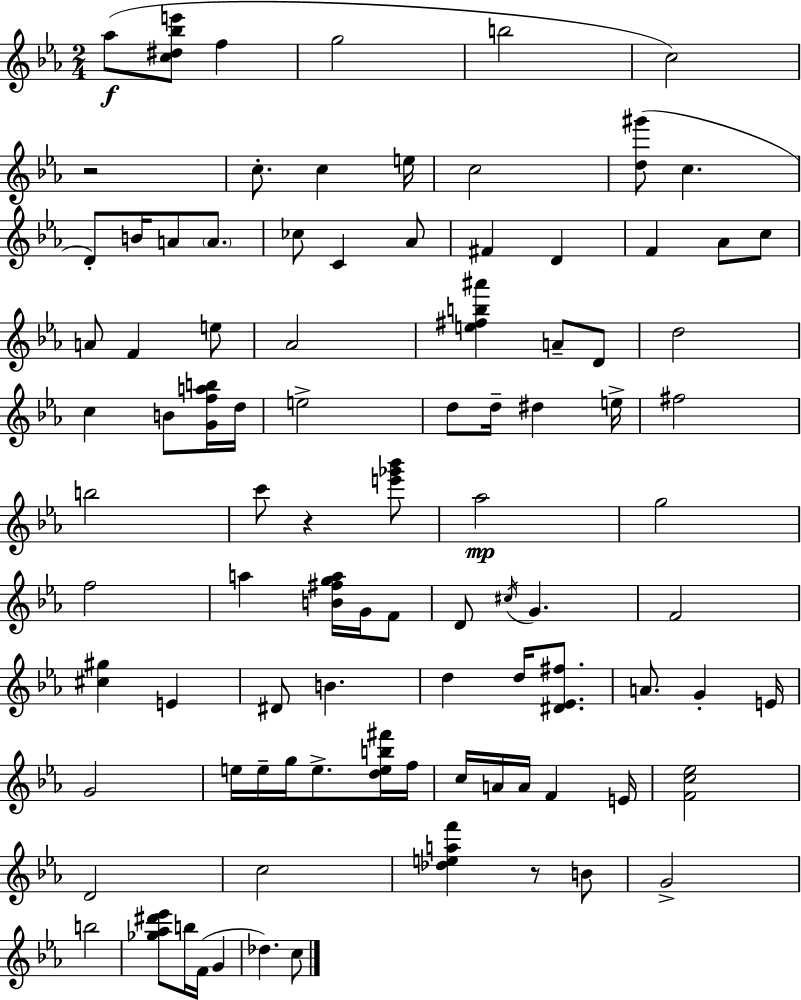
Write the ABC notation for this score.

X:1
T:
M:2/4
L:1/8
K:Eb
(!f!a [c^db=e'] f2 | g4 | =b4 | c4) |
z4 | .c3/2 c2 =e/2 | c4 | ([d^g'] c3 |
.D) =B/2 =A =A3/2 | _c =C2 A | ^F2 D2 | F2 A c |
=A F2 =e | A4 | [=e^f=b^a']2 !tenuto!=A D | d4 |
c2 =B [Gf=a=b]/2 d/2 | !accent!=e4 | d !tenuto!d/2 ^d2 !accent!=e/2 | ^f4 |
=b4 | c' z2 [=e'_g'b'] | !mp!a4 | g4 |
f4 | =a2 [=B^fg=a]/2 G/2 =F | D {/^c/2} G3 | F4 |
[^c^g]2 =E2 | ^D =B3 | d2 d/2 [^DE^f]3/2 | =A3/2 .G2 =E/2 |
G4 | =e/2 !tenuto!=e/2 g/2 !accent!=e3/2 [d=e=b^f']/2 =f/2 | c/2 =A/2 =A/2 F2 =E/2 | [Fce]4 |
D4 | c4 | [_d=e=af']2 z =B | !accent!G4 |
=b4 | [_ga^d'e'] =b/2 (F/2 =G2 | _d3) c |]